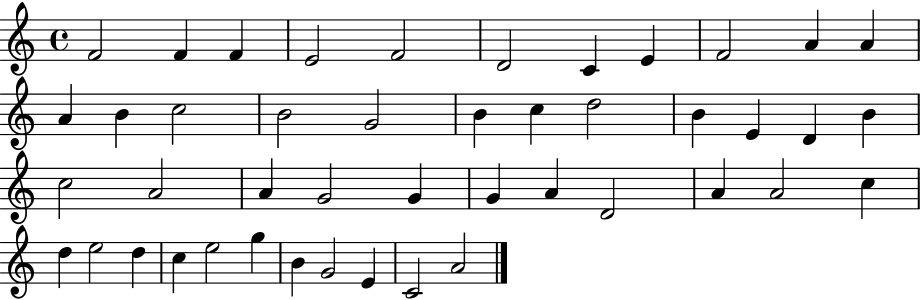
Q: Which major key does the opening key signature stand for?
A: C major